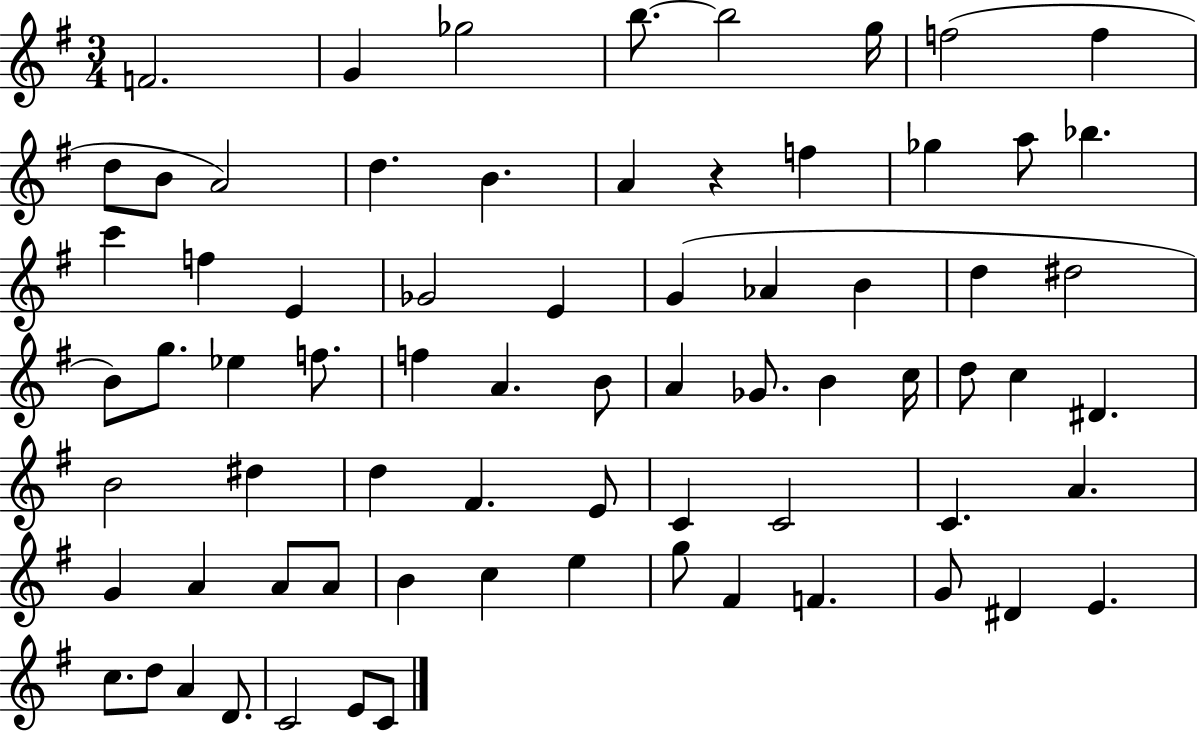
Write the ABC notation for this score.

X:1
T:
M:3/4
L:1/8
K:G
=F6 | G2 _g4 | b3/2- b4 g/2 | (=f4 =f2 |
d B A4) | d3 B3 | A2 z2 =f2 | _g2 a _b3 |
c'2 =f2 E2 | _G4 E2 | (G2 _A2 B2 | d2 ^d4 |
B) g3/2 _e2 =f3/2 | =f2 A3 B | A2 _G3/2 B2 c/2 | d c2 ^D3 |
B4 ^d2 | d2 F3 E | C2 C4 | C3 A3 |
G2 A2 A A | B2 c2 e2 | g F2 =F3 | G ^D2 E3 |
c3/2 d A2 D3/2 | C4 E C |]